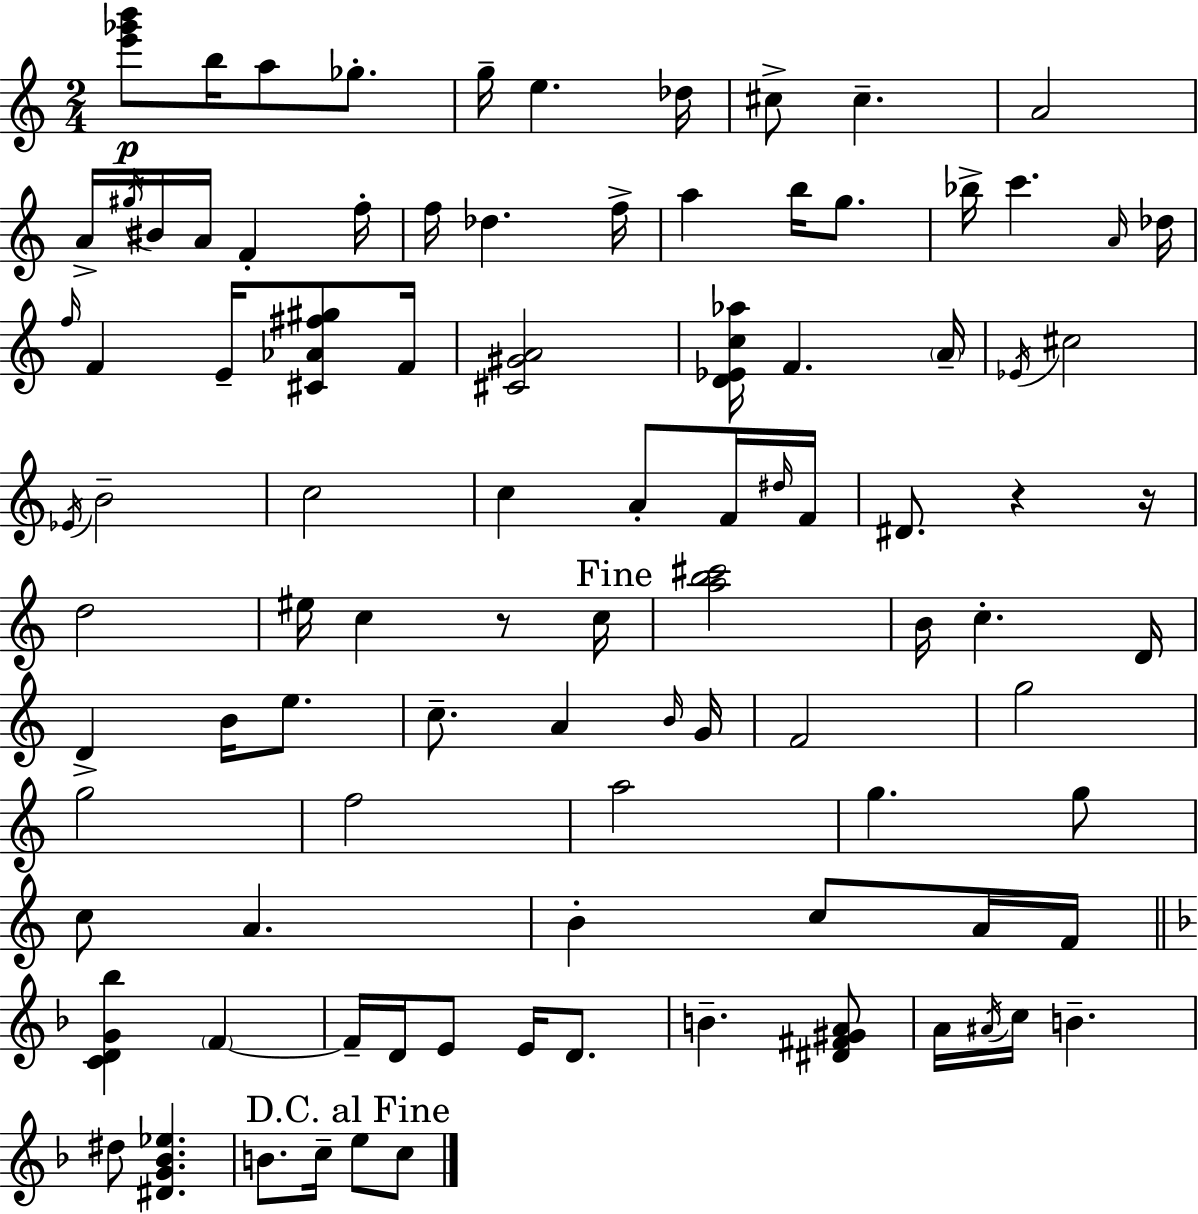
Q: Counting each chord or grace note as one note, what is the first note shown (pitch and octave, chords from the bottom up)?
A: [E6,Gb6,B6]